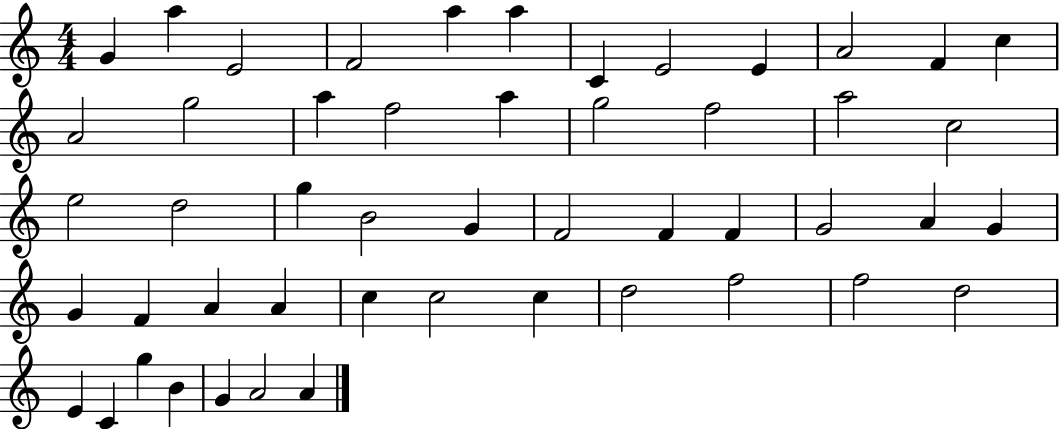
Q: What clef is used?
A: treble